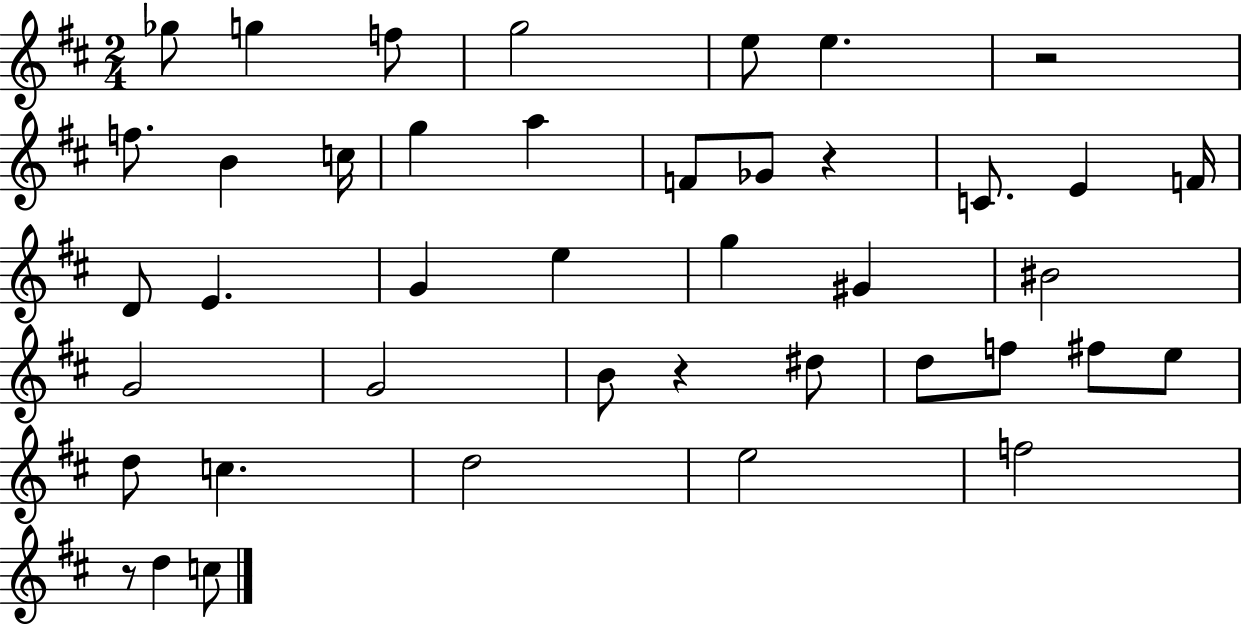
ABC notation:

X:1
T:
M:2/4
L:1/8
K:D
_g =g2 =f | g4 | e e3 | z4 |
=f3/2 B2 =c/2 | g2 a2 | =F _G z2 | =C3/2 E2 =F/2 |
D E3 | G2 e2 | g2 ^G2 | ^B4 |
G4 | G4 | B z2 ^d | d =f ^f e |
d =c3 | d4 | e4 | =f4 |
z d2 =c |]